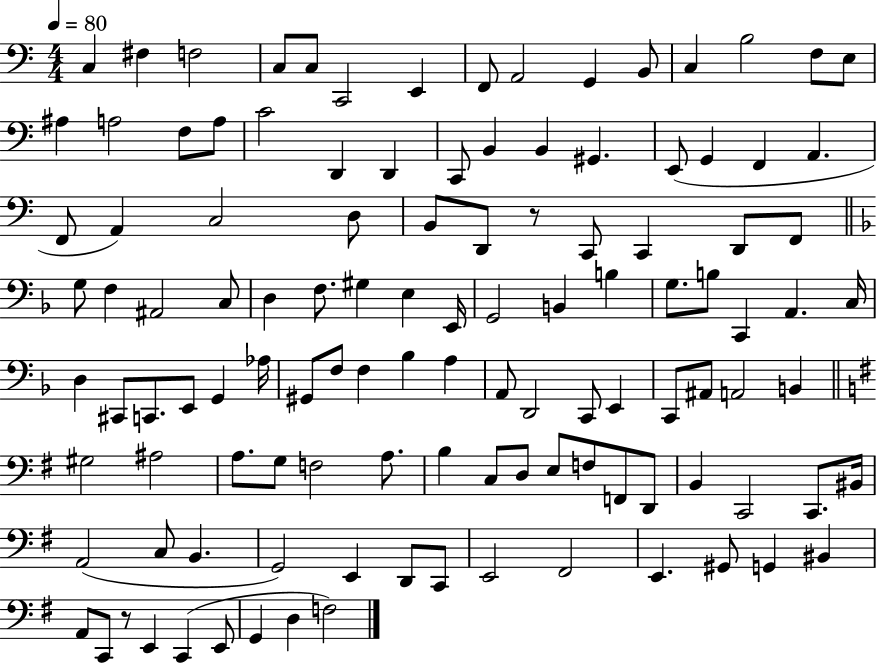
C3/q F#3/q F3/h C3/e C3/e C2/h E2/q F2/e A2/h G2/q B2/e C3/q B3/h F3/e E3/e A#3/q A3/h F3/e A3/e C4/h D2/q D2/q C2/e B2/q B2/q G#2/q. E2/e G2/q F2/q A2/q. F2/e A2/q C3/h D3/e B2/e D2/e R/e C2/e C2/q D2/e F2/e G3/e F3/q A#2/h C3/e D3/q F3/e. G#3/q E3/q E2/s G2/h B2/q B3/q G3/e. B3/e C2/q A2/q. C3/s D3/q C#2/e C2/e. E2/e G2/q Ab3/s G#2/e F3/e F3/q Bb3/q A3/q A2/e D2/h C2/e E2/q C2/e A#2/e A2/h B2/q G#3/h A#3/h A3/e. G3/e F3/h A3/e. B3/q C3/e D3/e E3/e F3/e F2/e D2/e B2/q C2/h C2/e. B#2/s A2/h C3/e B2/q. G2/h E2/q D2/e C2/e E2/h F#2/h E2/q. G#2/e G2/q B#2/q A2/e C2/e R/e E2/q C2/q E2/e G2/q D3/q F3/h